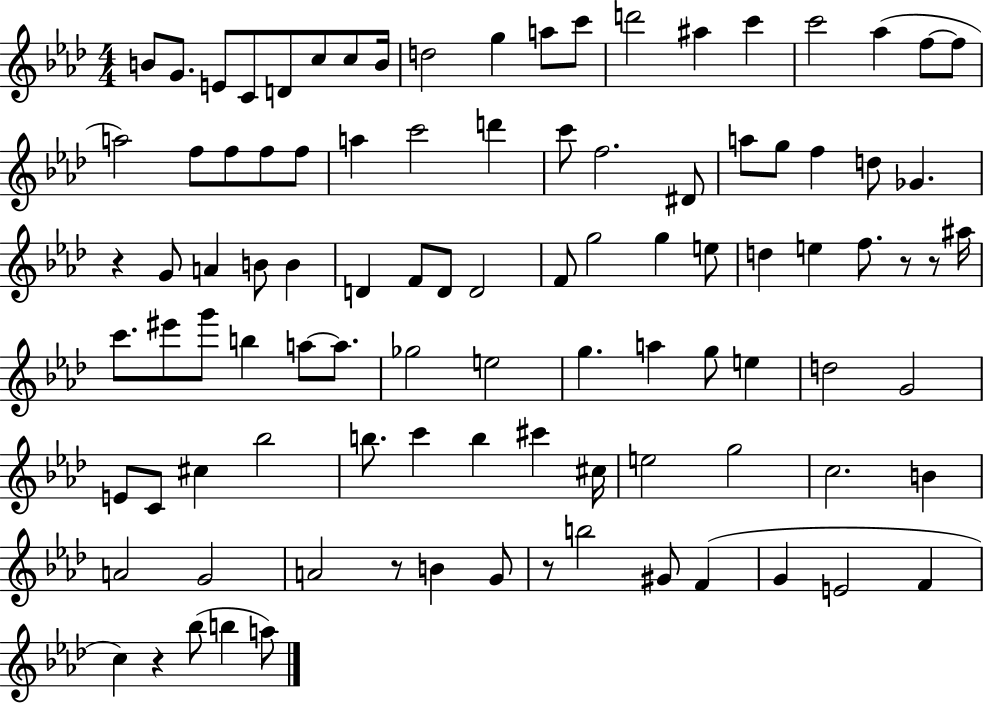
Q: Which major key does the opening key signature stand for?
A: Ab major